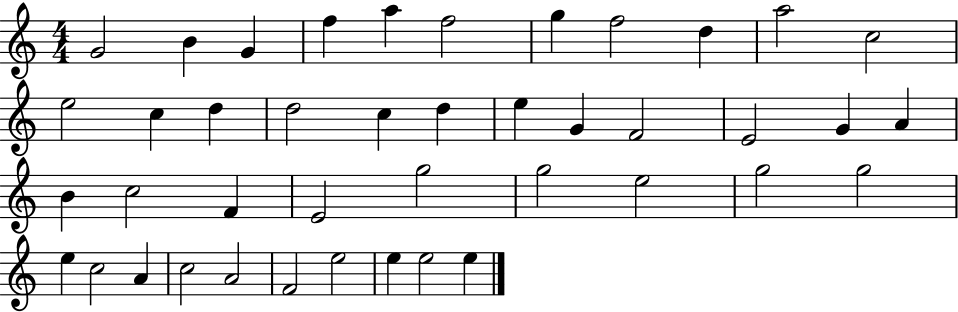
G4/h B4/q G4/q F5/q A5/q F5/h G5/q F5/h D5/q A5/h C5/h E5/h C5/q D5/q D5/h C5/q D5/q E5/q G4/q F4/h E4/h G4/q A4/q B4/q C5/h F4/q E4/h G5/h G5/h E5/h G5/h G5/h E5/q C5/h A4/q C5/h A4/h F4/h E5/h E5/q E5/h E5/q